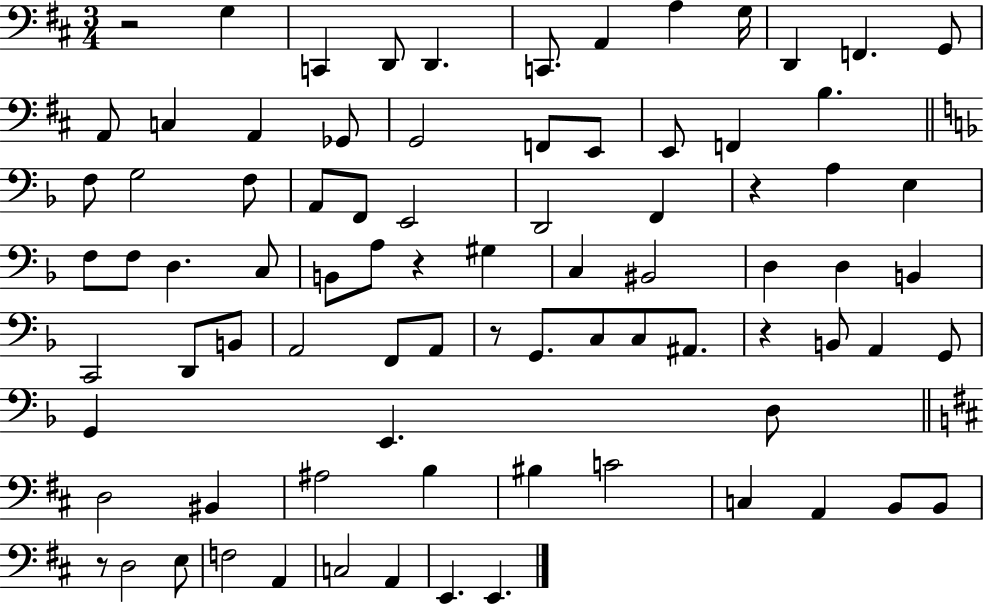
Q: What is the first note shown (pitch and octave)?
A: G3